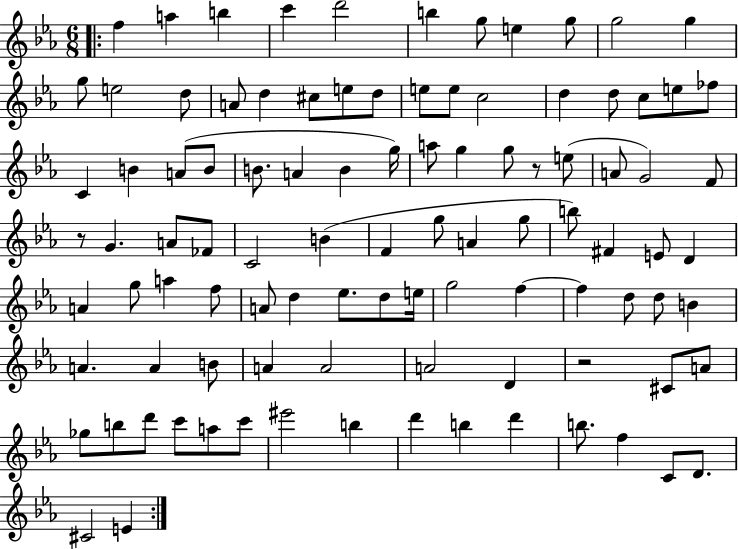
F5/q A5/q B5/q C6/q D6/h B5/q G5/e E5/q G5/e G5/h G5/q G5/e E5/h D5/e A4/e D5/q C#5/e E5/e D5/e E5/e E5/e C5/h D5/q D5/e C5/e E5/e Fb5/e C4/q B4/q A4/e B4/e B4/e. A4/q B4/q G5/s A5/e G5/q G5/e R/e E5/e A4/e G4/h F4/e R/e G4/q. A4/e Fb4/e C4/h B4/q F4/q G5/e A4/q G5/e B5/e F#4/q E4/e D4/q A4/q G5/e A5/q F5/e A4/e D5/q Eb5/e. D5/e E5/s G5/h F5/q F5/q D5/e D5/e B4/q A4/q. A4/q B4/e A4/q A4/h A4/h D4/q R/h C#4/e A4/e Gb5/e B5/e D6/e C6/e A5/e C6/e E#6/h B5/q D6/q B5/q D6/q B5/e. F5/q C4/e D4/e. C#4/h E4/q